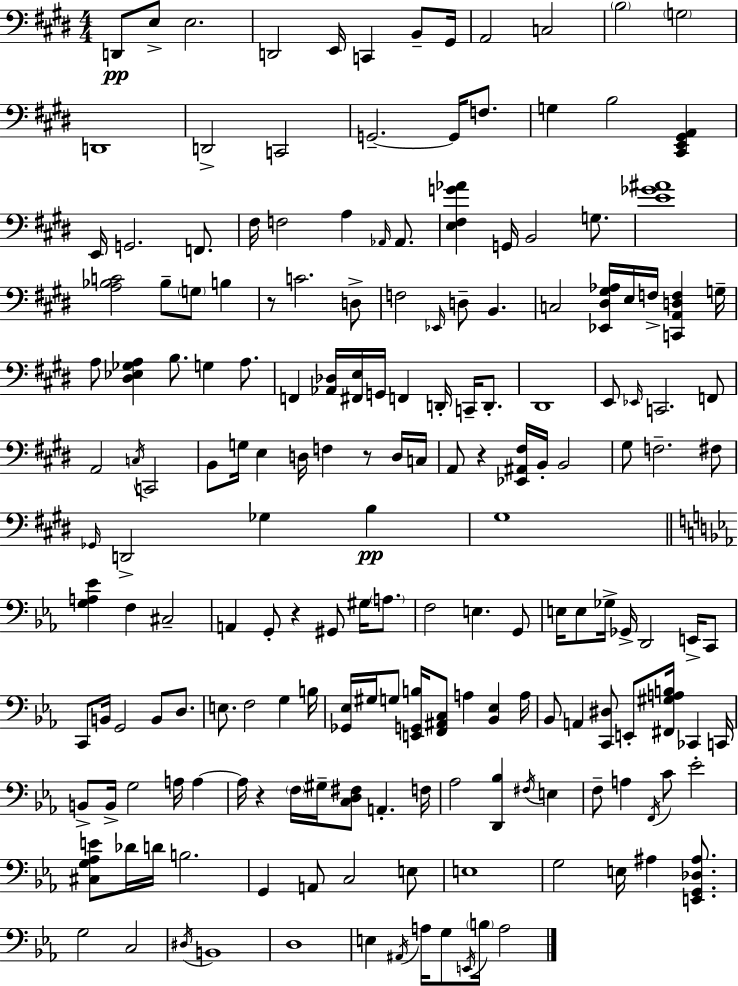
{
  \clef bass
  \numericTimeSignature
  \time 4/4
  \key e \major
  d,8\pp e8-> e2. | d,2 e,16 c,4 b,8-- gis,16 | a,2 c2 | \parenthesize b2 \parenthesize g2 | \break d,1 | d,2-> c,2 | g,2.--~ g,16 f8. | g4 b2 <cis, e, gis, a,>4 | \break e,16 g,2. f,8. | fis16 f2 a4 \grace { aes,16 } aes,8. | <e fis g' aes'>4 g,16 b,2 g8. | <e' ges' ais'>1 | \break <a bes c'>2 bes8-- \parenthesize g8 b4 | r8 c'2. d8-> | f2 \grace { ees,16 } d8-- b,4. | c2 <ees, dis gis aes>16 e16 f16-> <c, a, d f>4 g16-- | \break a8 <dis ees ges a>4 b8. g4 a8. | f,4 <aes, des>16 <fis, e>16 g,16 f,4 d,16-. c,16-- d,8.-. | dis,1 | e,8 \grace { ees,16 } c,2. f,8 | \break a,2 \acciaccatura { c16 } c,2 | b,8 g16 e4 d16 f4 r8 d16 c16 | a,8 r4 <ees, ais, fis>16 b,16-. b,2 | gis8 f2.-- fis8 | \break \grace { ges,16 } d,2-> ges4 b4\pp | gis1 | \bar "||" \break \key ees \major <g a ees'>4 f4 cis2-- | a,4 g,8-. r4 gis,8 gis16 \parenthesize a8. | f2 e4. g,8 | e16 e8 ges16-> ges,16-> d,2 e,16-> c,8 | \break c,8 b,16 g,2 b,8 d8. | e8. f2 g4 b16 | <ges, ees>16 gis16 g8 <e, g, b>16 <f, ais, c>8 a4 <bes, ees>4 a16 | bes,8 a,4 <c, dis>8 e,8-. <fis, gis a b>16 ces,4 c,16 | \break b,8-> b,16-> g2 a16 a4~ | a16 r4 \parenthesize f16 gis16-- <c d fis>8 a,4.-. f16 | aes2 <d, bes>4 \acciaccatura { fis16 } e4 | f8-- a4 \acciaccatura { f,16 } c'8 ees'2-. | \break <cis g aes e'>8 des'16 d'16 b2. | g,4 a,8 c2 e8 | e1 | g2 e16 ais4 <e, g, des ais>8. | \break g2 c2 | \acciaccatura { dis16 } b,1 | d1 | e4 \acciaccatura { ais,16 } a16 g8 \acciaccatura { e,16 } \parenthesize b16 a2 | \break \bar "|."
}